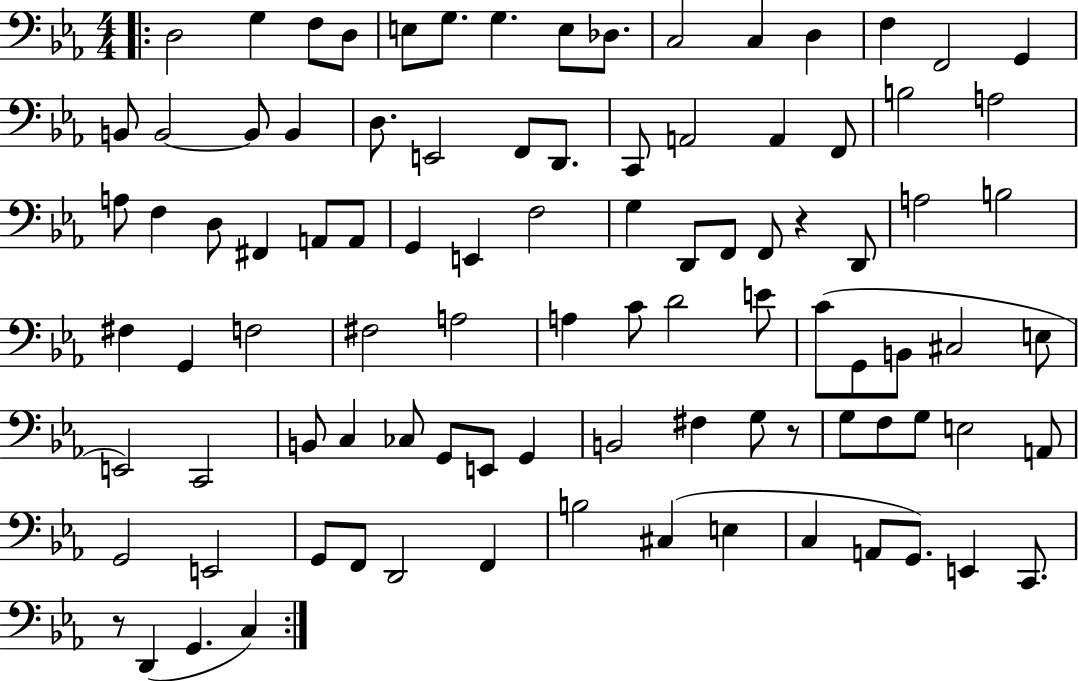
X:1
T:
M:4/4
L:1/8
K:Eb clef=bass
|: D,4 G,2 F, D, | =E, G,3/2 G,3 =E, _D,3/2 | C,4 C,2 D,2 | F,2 F,,4 G,,2 |
=B,, =B,,4- =B,, =B,,2 | D,3/2 =E,,4 F,, D,,3/2 | C,, =A,,4 =A,,2 F,, | =B,4 =A,4 |
=A, F,2 D, ^F,,2 =A,, =A,, | G,,2 =E,,2 F,4 | G,2 D,, F,, F,, z2 D,, | =A,4 =B,4 |
^F,2 G,,2 =F,4 | ^F,4 =A,4 | =A,2 C D4 =E | (C G,, =B,, ^C,4 =E, |
=E,,4) C,,4 | =B,, C,2 _C, G,, =E,, G,,2 | =B,,4 ^F,2 G, z | G, F, G, =E,4 =A,, |
G,,4 =E,,4 | G,, F,, D,,4 F,,2 | =B,4 (^C,2 =E,2 | C,2 =A,, G,,3/2) =E,,2 C,,3/2 |
z (D,,2 G,,3 C,2) :|